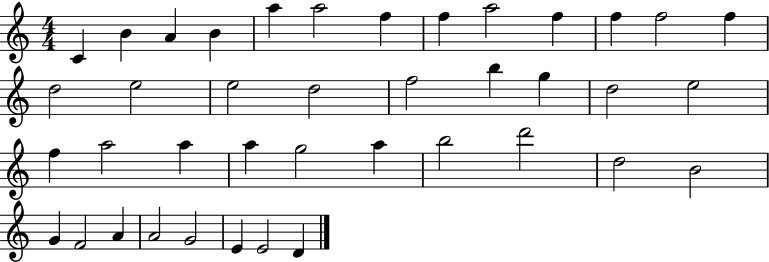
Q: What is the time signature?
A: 4/4